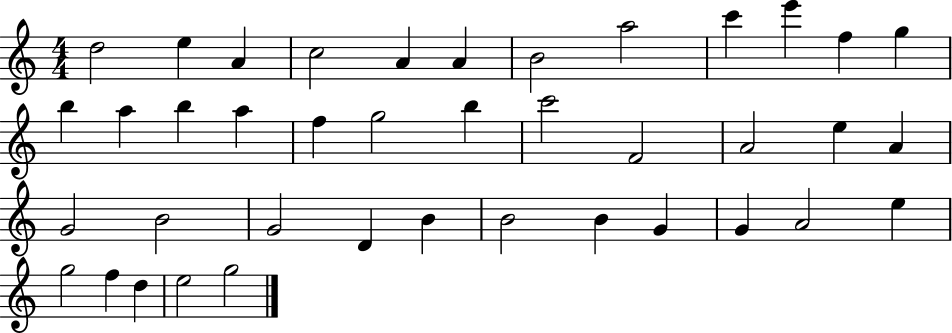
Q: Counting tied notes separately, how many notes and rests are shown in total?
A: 40